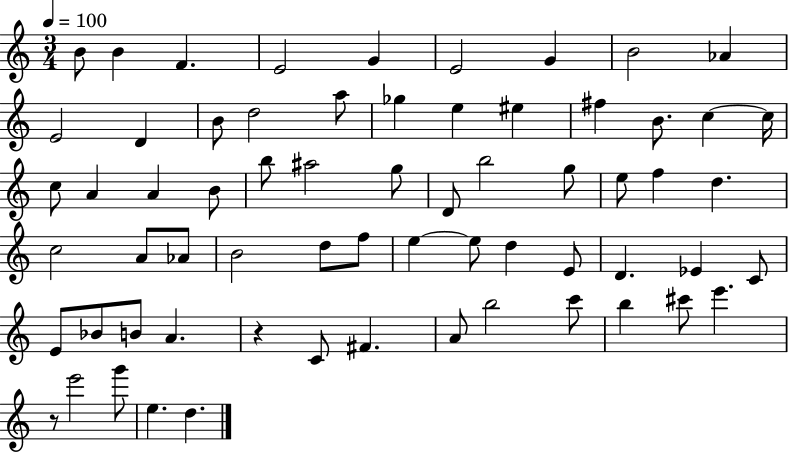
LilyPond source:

{
  \clef treble
  \numericTimeSignature
  \time 3/4
  \key c \major
  \tempo 4 = 100
  b'8 b'4 f'4. | e'2 g'4 | e'2 g'4 | b'2 aes'4 | \break e'2 d'4 | b'8 d''2 a''8 | ges''4 e''4 eis''4 | fis''4 b'8. c''4~ c''16 | \break c''8 a'4 a'4 b'8 | b''8 ais''2 g''8 | d'8 b''2 g''8 | e''8 f''4 d''4. | \break c''2 a'8 aes'8 | b'2 d''8 f''8 | e''4~ e''8 d''4 e'8 | d'4. ees'4 c'8 | \break e'8 bes'8 b'8 a'4. | r4 c'8 fis'4. | a'8 b''2 c'''8 | b''4 cis'''8 e'''4. | \break r8 e'''2 g'''8 | e''4. d''4. | \bar "|."
}